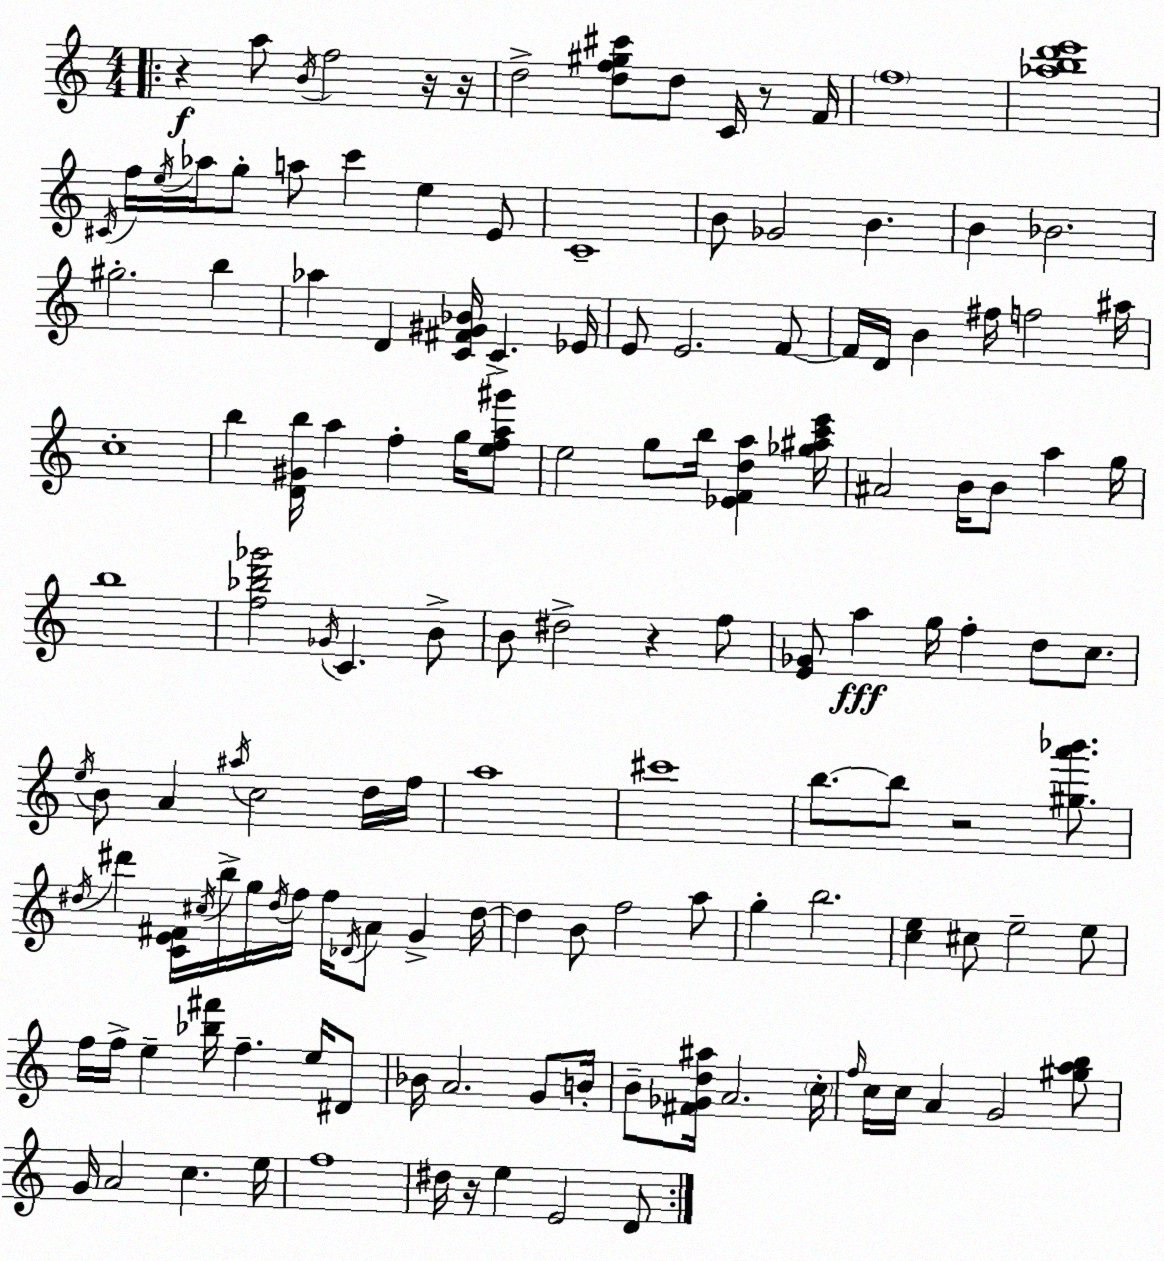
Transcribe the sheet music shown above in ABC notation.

X:1
T:
M:4/4
L:1/8
K:Am
|: !f!z2 a {/B/2} f4 z/2 z/2 | !accent!d4 [df^g^c'] d =C/2 z F/2 | f8 | [_abd'e']8 |
{/^C/2} f/2 {/e/2} _a/2 .g =a =c'2 e2 E | !tenuto!C8 | B _G4 B3 | B2 _B6 |
.^g6 b2 | _a2 D2 [C^F^G_B]/2 !accent!C3 _E/2 | E E6 F- | F/2 D/2 B2 ^f/2 =f4 ^a/2 |
.c8 | b2 [D^Gb]/2 a2 .f2 =g/2 [efa^g'] | e4 g b/2 [_EFda]2 [_g^ac'=e']/2 | ^A4 B/2 B =a2 g/2 |
b8 | [f_bd'_g']4 {/_G/2} C3 !accent!=B | B !accent!^d4 z2 f | [E_G] !fff!a2 =g/2 .f2 d c3/2 |
{/e/2} B A2 {/^a/2} c4 d/2 f/2 | a8 | ^c'8 | b3/2- b z4 [^ga'_b']3/2 |
{/^d/2} ^d'2 [CE^F]/2 {/^c/2} !accent!b/2 g/2 {/^d/2} =f/2 =f/2 {/_D/2} A !accent!G2 ^d/2- | ^d2 B f4 a | .g2 b6 | [ce]2 ^c !tenuto!e4 e |
f/2 !accent!f/2 !tenuto!e2 [_b^f']/2 !tenuto!=f3 e/2 ^D | _B/2 A6 G .=B/2 | !tenuto!B [^F_Gd^a]/2 =A6 .c/2 | {f/2} c/2 c/2 A2 G4 [^gab] |
G/2 A4 c3 e/2 | f8 | ^d/2 z/2 e2 E4 =D :|